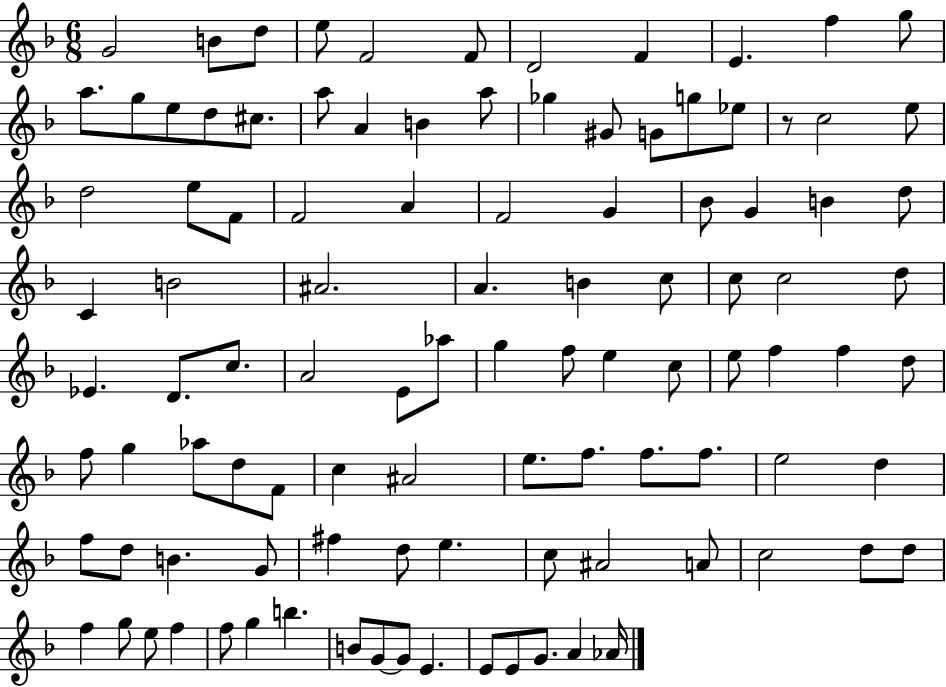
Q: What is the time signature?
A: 6/8